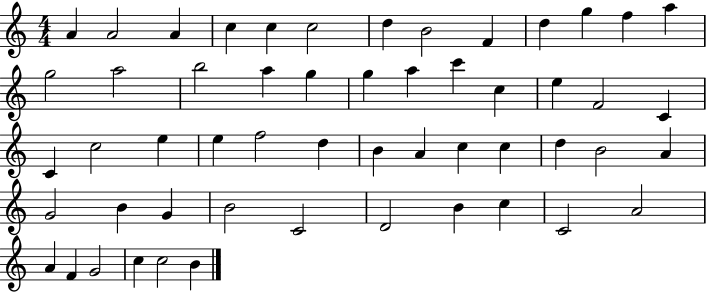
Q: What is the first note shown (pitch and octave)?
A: A4